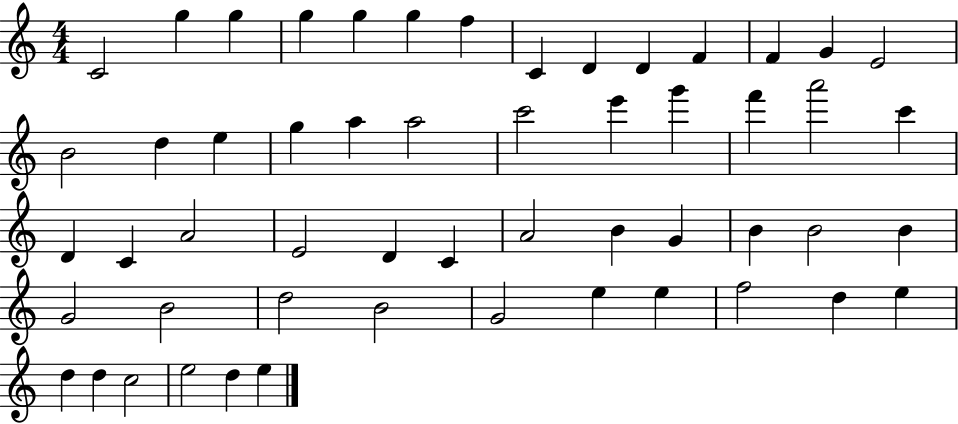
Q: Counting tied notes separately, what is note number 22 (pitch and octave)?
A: E6